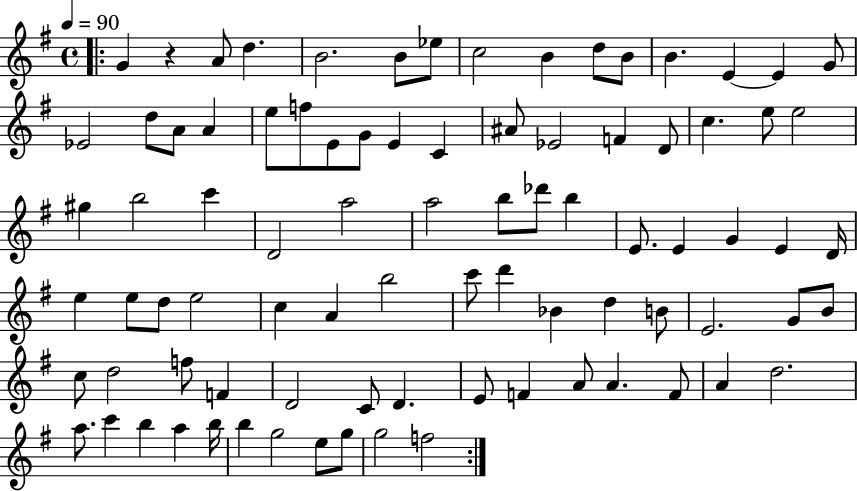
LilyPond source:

{
  \clef treble
  \time 4/4
  \defaultTimeSignature
  \key g \major
  \tempo 4 = 90
  \repeat volta 2 { \bar ".|:" g'4 r4 a'8 d''4. | b'2. b'8 ees''8 | c''2 b'4 d''8 b'8 | b'4. e'4~ e'4 g'8 | \break ees'2 d''8 a'8 a'4 | e''8 f''8 e'8 g'8 e'4 c'4 | ais'8 ees'2 f'4 d'8 | c''4. e''8 e''2 | \break gis''4 b''2 c'''4 | d'2 a''2 | a''2 b''8 des'''8 b''4 | e'8. e'4 g'4 e'4 d'16 | \break e''4 e''8 d''8 e''2 | c''4 a'4 b''2 | c'''8 d'''4 bes'4 d''4 b'8 | e'2. g'8 b'8 | \break c''8 d''2 f''8 f'4 | d'2 c'8 d'4. | e'8 f'4 a'8 a'4. f'8 | a'4 d''2. | \break a''8. c'''4 b''4 a''4 b''16 | b''4 g''2 e''8 g''8 | g''2 f''2 | }
}